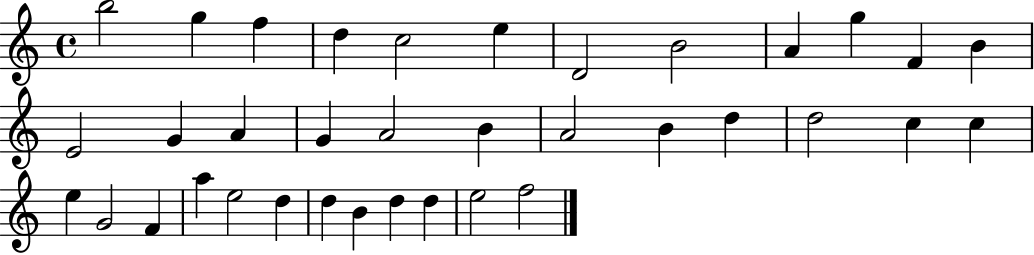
B5/h G5/q F5/q D5/q C5/h E5/q D4/h B4/h A4/q G5/q F4/q B4/q E4/h G4/q A4/q G4/q A4/h B4/q A4/h B4/q D5/q D5/h C5/q C5/q E5/q G4/h F4/q A5/q E5/h D5/q D5/q B4/q D5/q D5/q E5/h F5/h